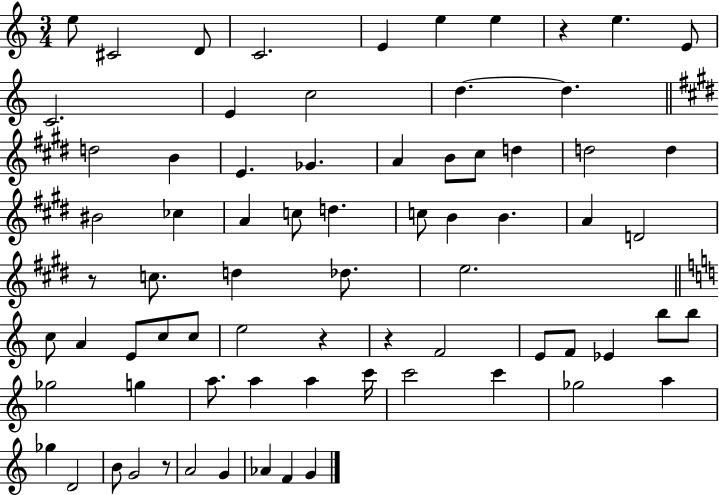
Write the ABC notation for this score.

X:1
T:
M:3/4
L:1/8
K:C
e ^C4 D | C6 | E2 e2 e2 | z2 e3 E |
C6 | E2 c4 | d3- d3 ||
K:E
=d4 B2 | E3 _G3 | A2 B c =d2 | =d4 =d2 |
^B4 _c2 | A2 =c =d3 | =c B2 B3 | A2 =D4 |
z =c3/2 =d2 _d3/2 | e6 ||
K:C
c A2 E c c | e4 z2 | z2 F4 | E F _E2 b b |
_g4 =g2 | a3/2 a2 a2 c'/2 | c'4 c'2 | _g4 a2 |
_g2 D4 | B G4 z | A4 G2 | _A2 F2 G2 |]